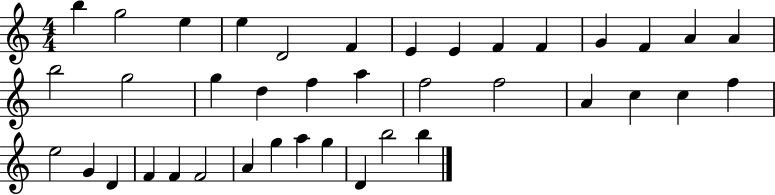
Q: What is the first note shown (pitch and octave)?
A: B5